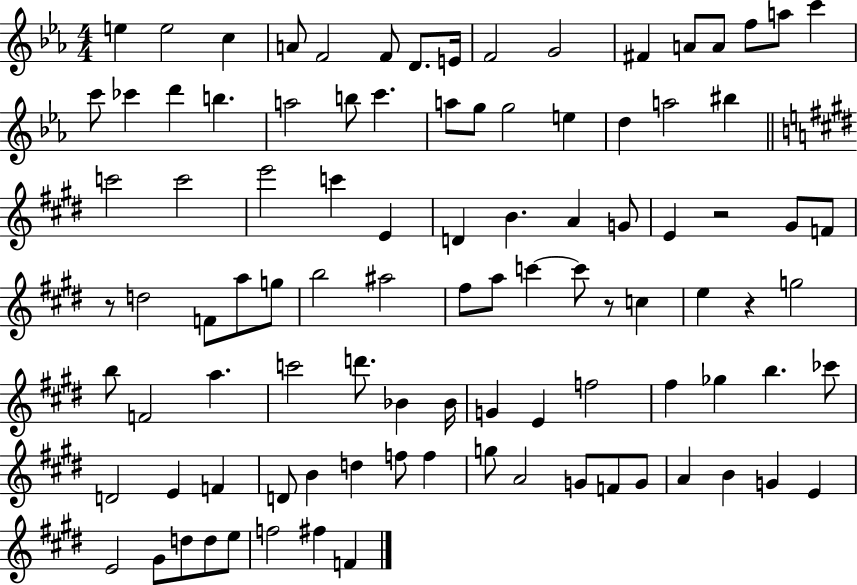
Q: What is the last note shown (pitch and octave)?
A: F4